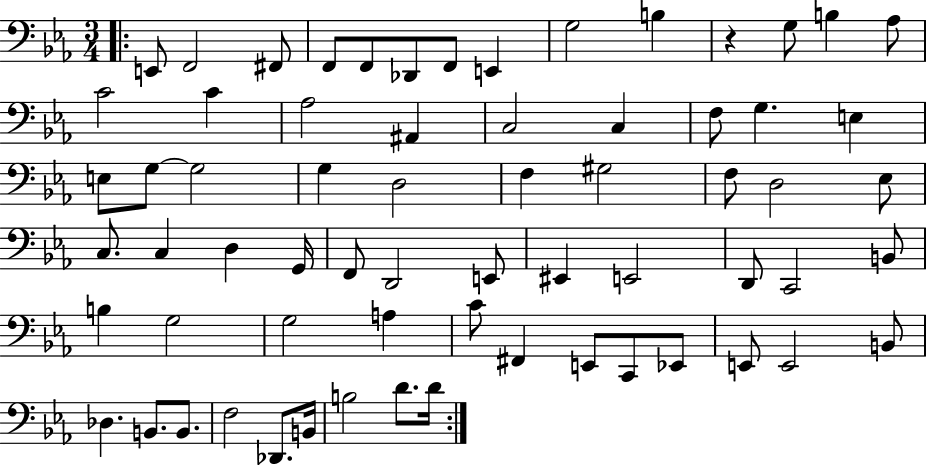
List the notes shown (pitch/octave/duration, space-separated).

E2/e F2/h F#2/e F2/e F2/e Db2/e F2/e E2/q G3/h B3/q R/q G3/e B3/q Ab3/e C4/h C4/q Ab3/h A#2/q C3/h C3/q F3/e G3/q. E3/q E3/e G3/e G3/h G3/q D3/h F3/q G#3/h F3/e D3/h Eb3/e C3/e. C3/q D3/q G2/s F2/e D2/h E2/e E#2/q E2/h D2/e C2/h B2/e B3/q G3/h G3/h A3/q C4/e F#2/q E2/e C2/e Eb2/e E2/e E2/h B2/e Db3/q. B2/e. B2/e. F3/h Db2/e. B2/s B3/h D4/e. D4/s